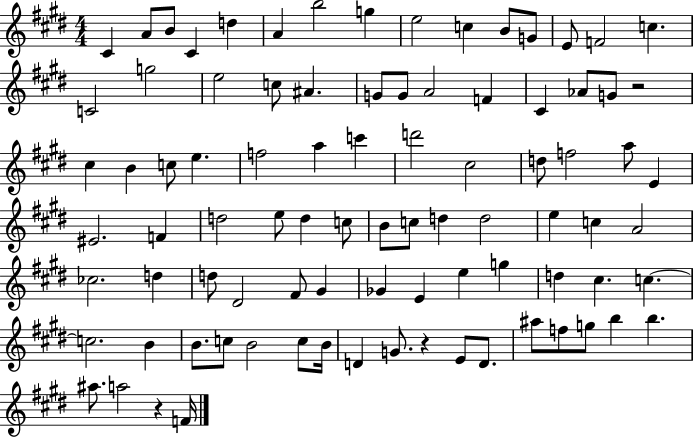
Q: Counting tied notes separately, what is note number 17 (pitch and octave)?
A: G5